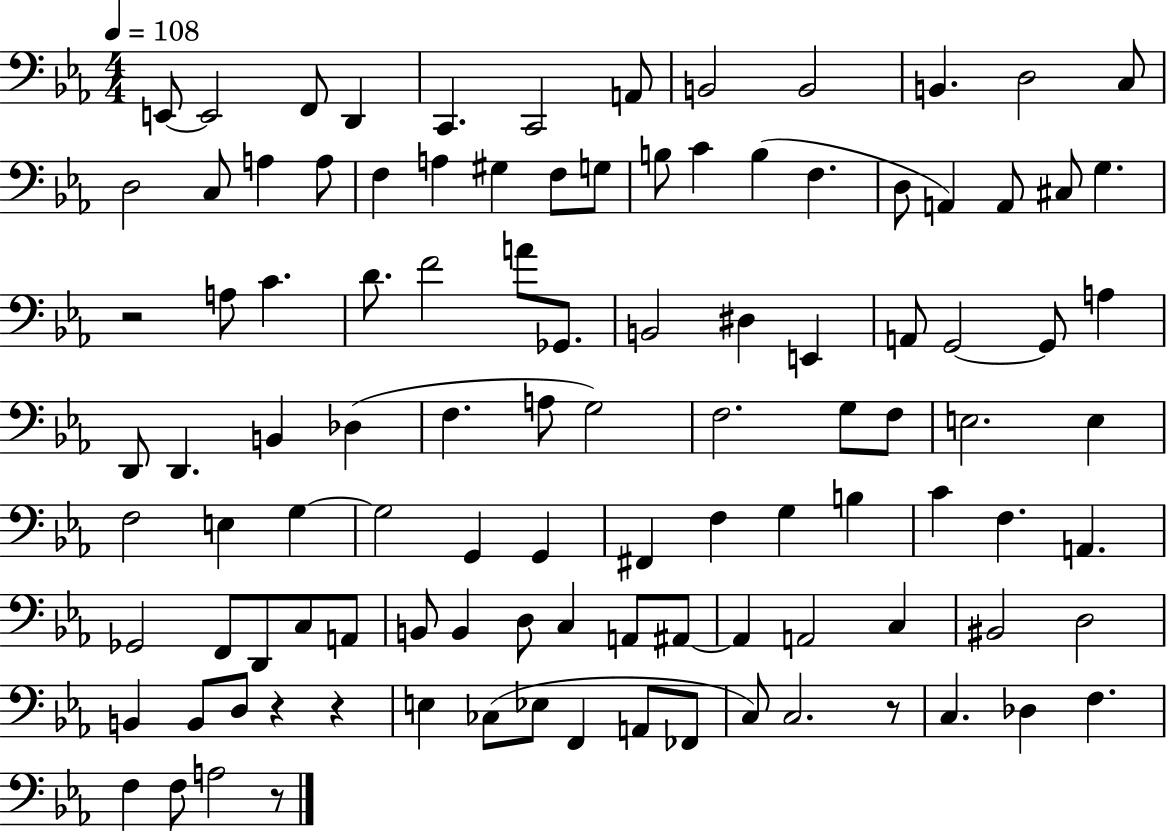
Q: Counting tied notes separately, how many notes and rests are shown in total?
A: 106